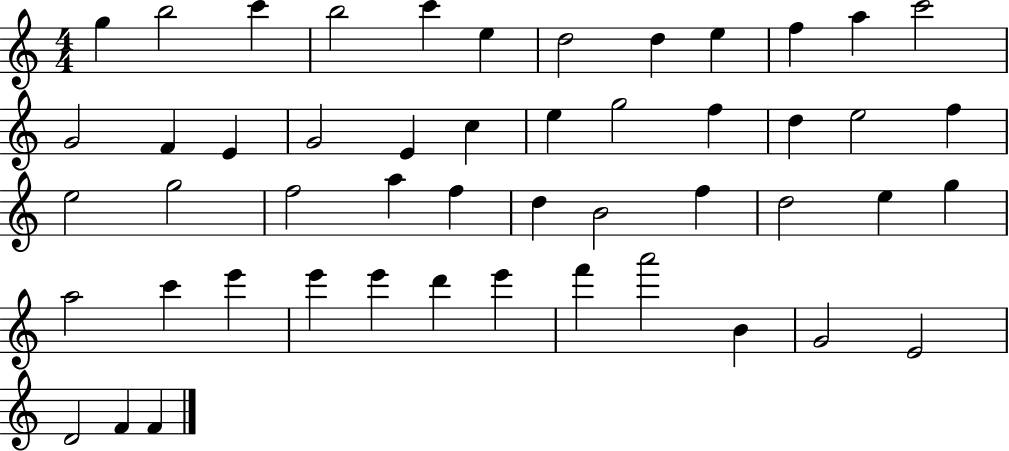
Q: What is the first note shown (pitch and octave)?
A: G5